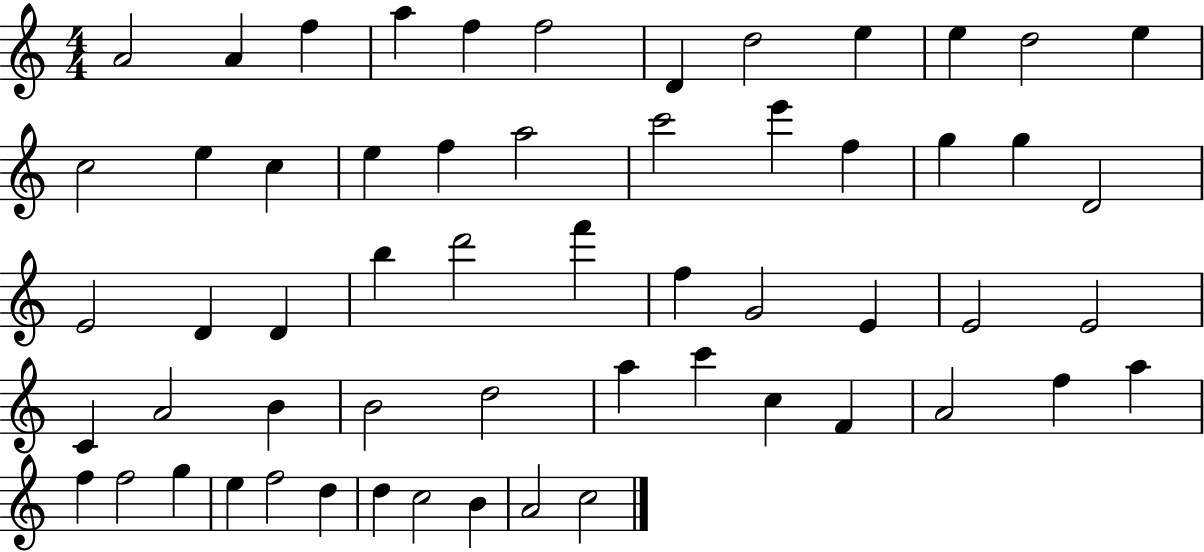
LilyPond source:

{
  \clef treble
  \numericTimeSignature
  \time 4/4
  \key c \major
  a'2 a'4 f''4 | a''4 f''4 f''2 | d'4 d''2 e''4 | e''4 d''2 e''4 | \break c''2 e''4 c''4 | e''4 f''4 a''2 | c'''2 e'''4 f''4 | g''4 g''4 d'2 | \break e'2 d'4 d'4 | b''4 d'''2 f'''4 | f''4 g'2 e'4 | e'2 e'2 | \break c'4 a'2 b'4 | b'2 d''2 | a''4 c'''4 c''4 f'4 | a'2 f''4 a''4 | \break f''4 f''2 g''4 | e''4 f''2 d''4 | d''4 c''2 b'4 | a'2 c''2 | \break \bar "|."
}